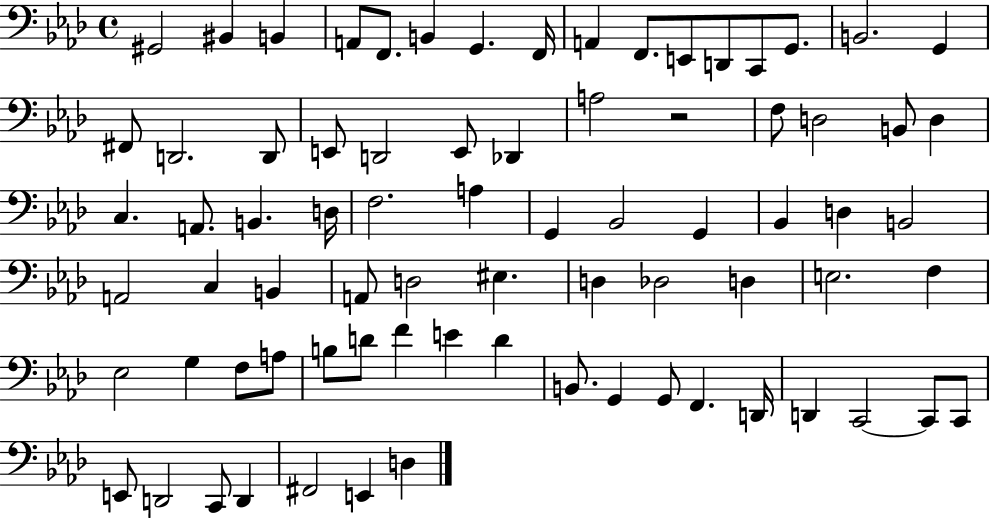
X:1
T:
M:C
L:1/8
K:Ab clef=bass
^G,,4 ^B,,2 =B,,2 | =A,, F,,3/2 =B,,2 G,,3 F,,/2 | =A,,2 F,,3/2 =E,, =D,, C,, G,,3/2 | =B,,6 G,,2 |
^F,, =D,,6 =D,, | =E,, =D,,4 =E,, _D,,2 | =A,4 z4 | F, =D,4 =B,, =D,2 |
C,3 =A,,3/2 =B,,3 =D,/2 | F,6 =A,2 | G,,2 B,,4 G,,2 | B,,2 =D,2 =B,,4 |
=A,,4 C,2 =B,,2 | =A,, =D,4 ^E,3 | =D,2 _D,4 =D,2 | =E,6 F,2 |
E,4 G,2 F, =A, | =B, =D F2 =E2 =D2 | =B,,3/2 G,,2 G,, F,,3 =D,,/2 | =D,,2 C,,4- C,, C,, |
=E,, =D,,4 C,, =D,,2 | ^F,,4 =E,,2 =D,2 |]